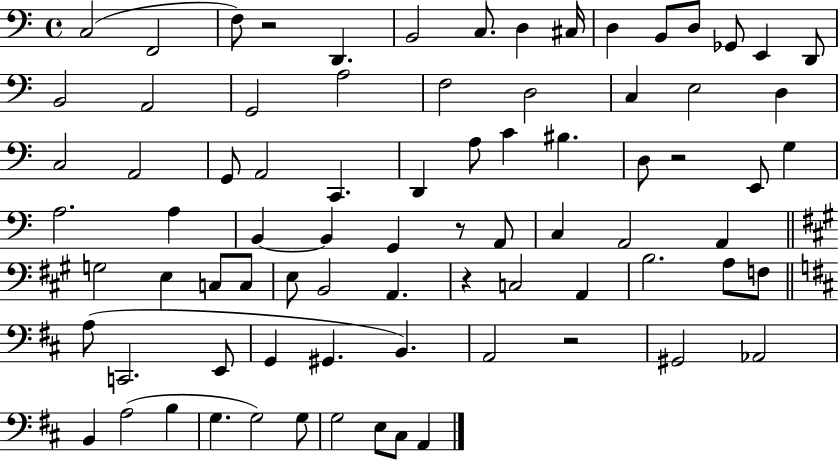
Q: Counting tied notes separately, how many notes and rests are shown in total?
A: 80